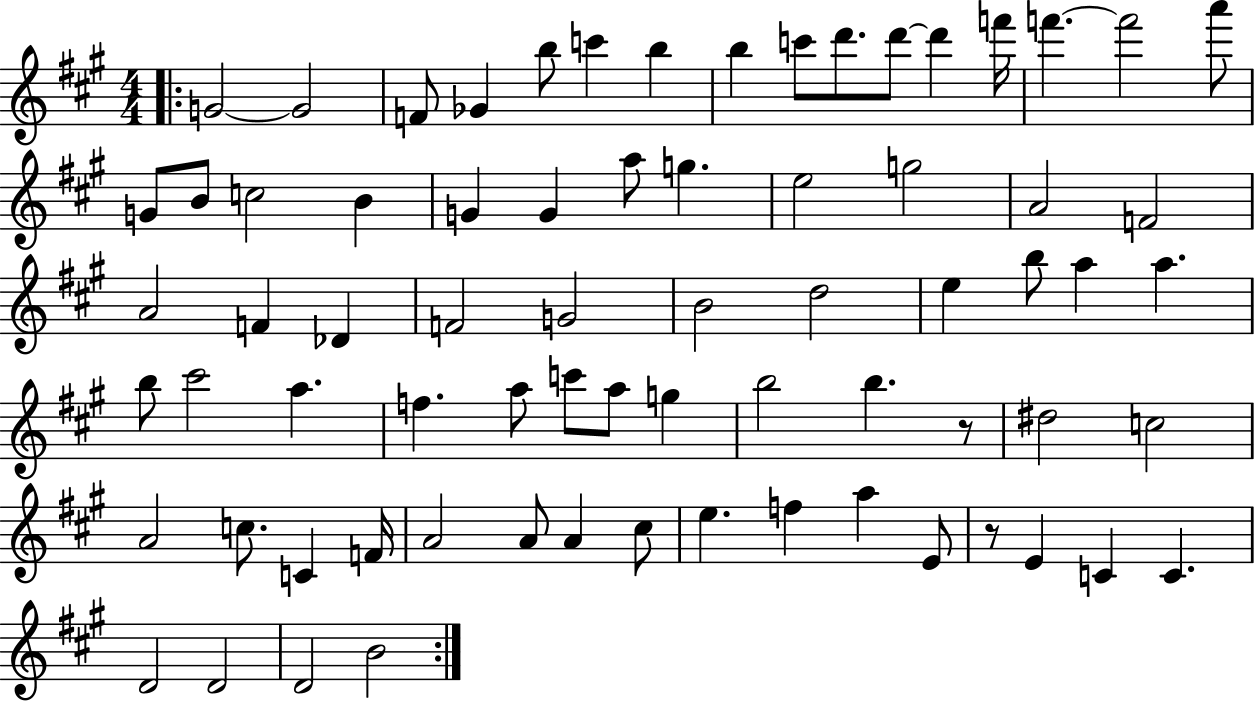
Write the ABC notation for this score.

X:1
T:
M:4/4
L:1/8
K:A
|: =G4- =G4 | =F _G2 b =c'2 b2 | b2 =c' d'3/2 d'- d'2 =f'/2 | =f'3- =f'4 a' |
=G B =c4 B2 | =G2 =G2 a =g3 | e4 =g4 | A4 =F4 |
A4 =F2 _D2 | =F4 =G4 | B4 d4 | e2 b a2 a3 |
b c'4 a3 | =f3 a =c' a =g2 | b4 b3 z | ^d4 =c4 |
A4 =c3/2 =C2 =F/2 | A4 A A2 c | e3 =f2 a2 E | z E2 =C2 =C3 |
D4 D4 | D4 B4 :|